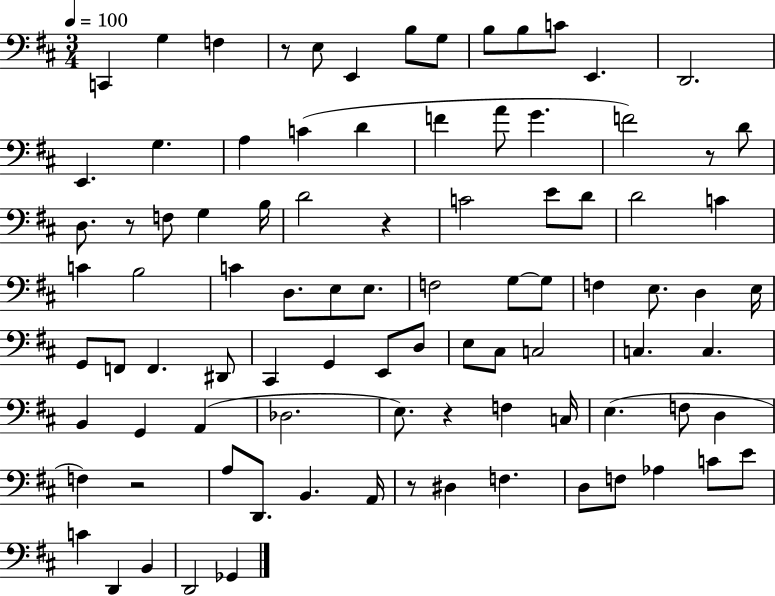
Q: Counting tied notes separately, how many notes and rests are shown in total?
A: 92